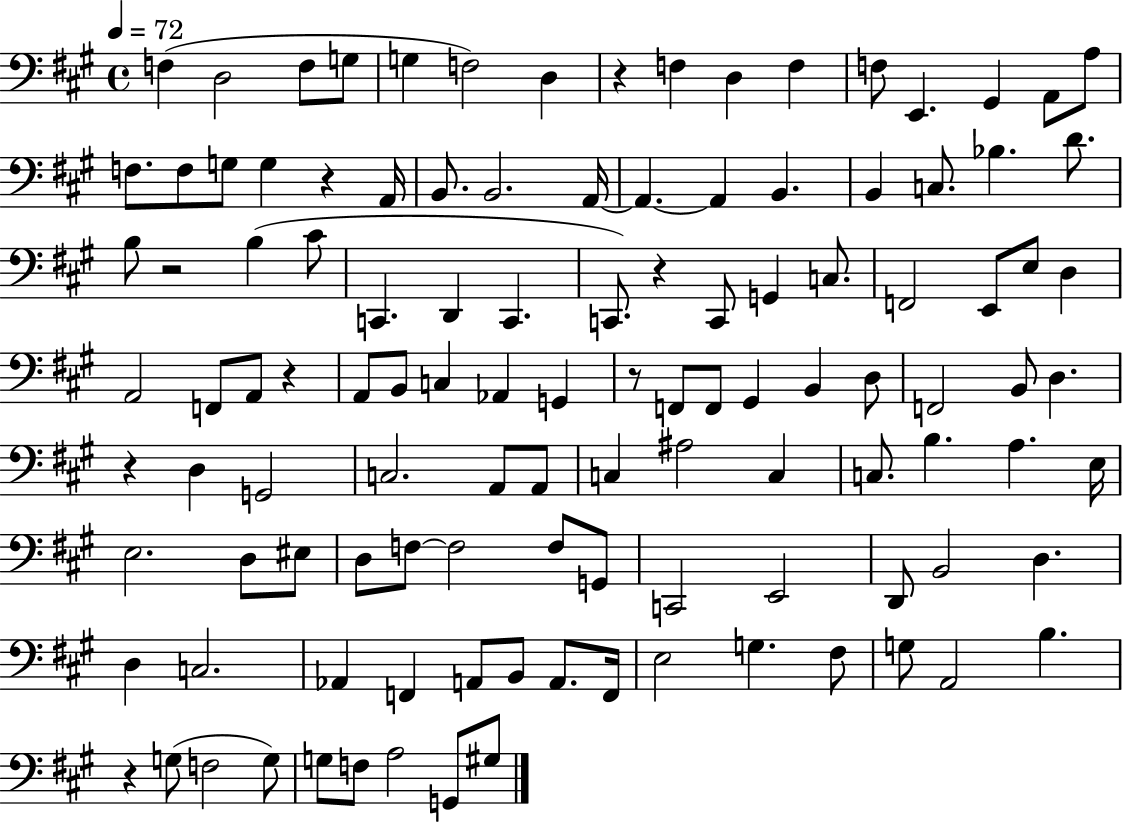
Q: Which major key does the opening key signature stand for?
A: A major